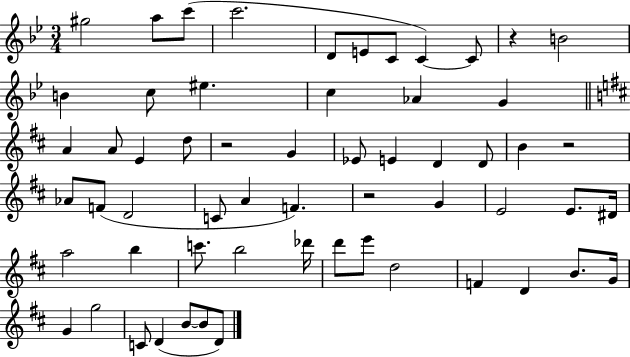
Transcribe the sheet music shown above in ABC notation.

X:1
T:
M:3/4
L:1/8
K:Bb
^g4 a (c' | c'6 | D =E C C2-) C | z2 =B4 |
=B2 c ^e3 | c2 _A2 G2 ||
K:Bm
A2 A E2 d | z4 G2 | _E =E2 D2 D | B2 z4 |
_A (=F D4 | =C A2 =F3) | z4 G2 | E4 E3/2 ^D/2 |
a4 b2 | =c'3/2 b4 _d'/2 | d' e' d4 | =F2 D2 B3/2 G/2 |
G2 g4 | =C (D2 B- B D) |]